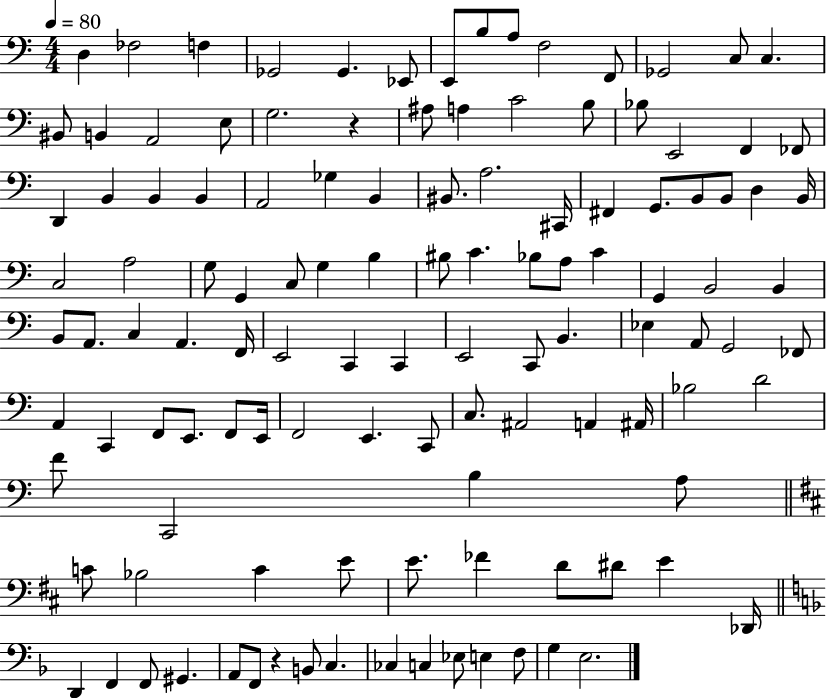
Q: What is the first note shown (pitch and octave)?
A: D3